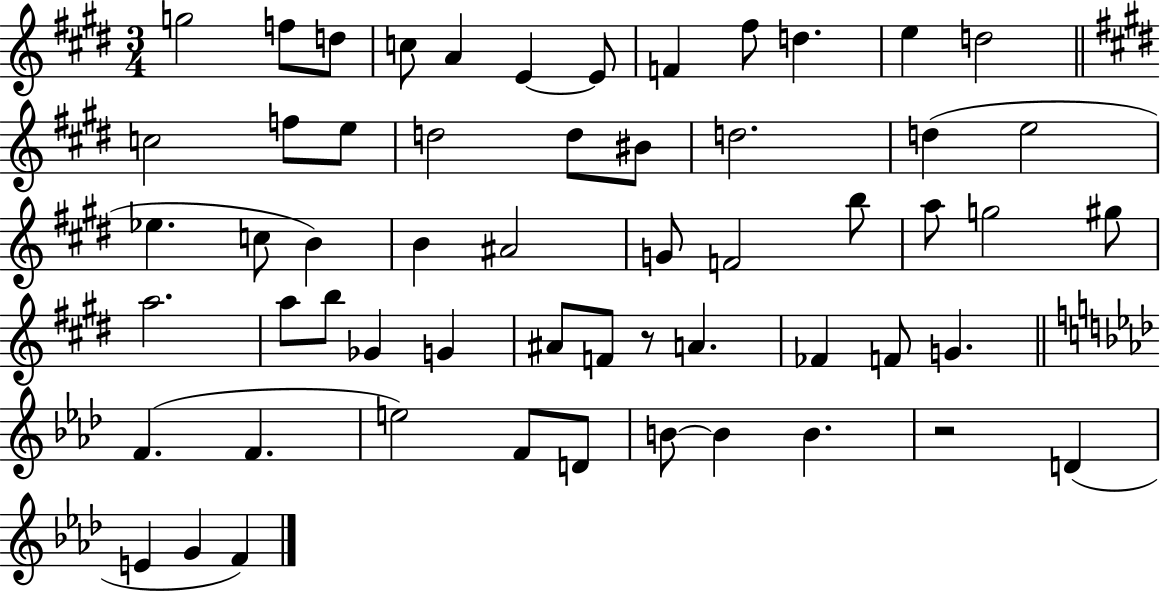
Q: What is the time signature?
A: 3/4